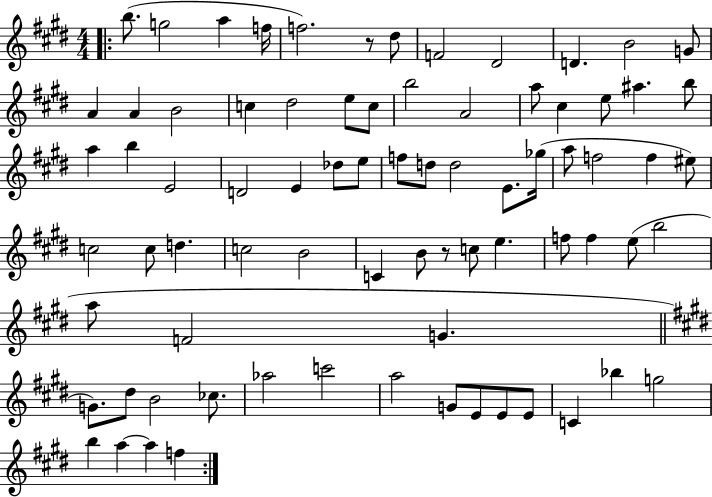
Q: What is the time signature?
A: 4/4